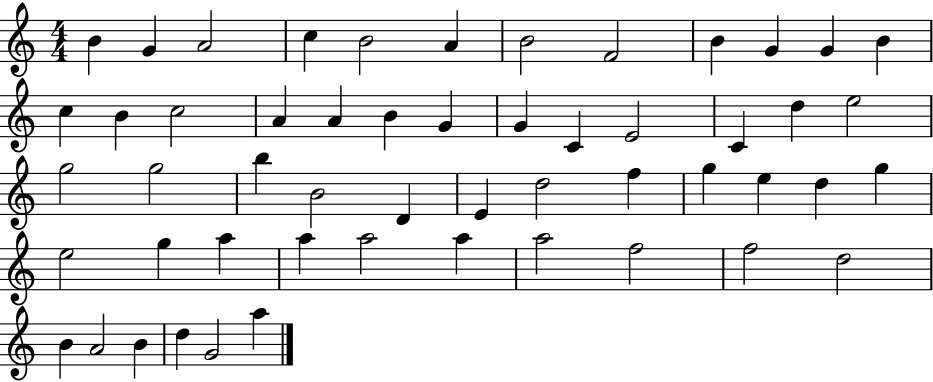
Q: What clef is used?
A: treble